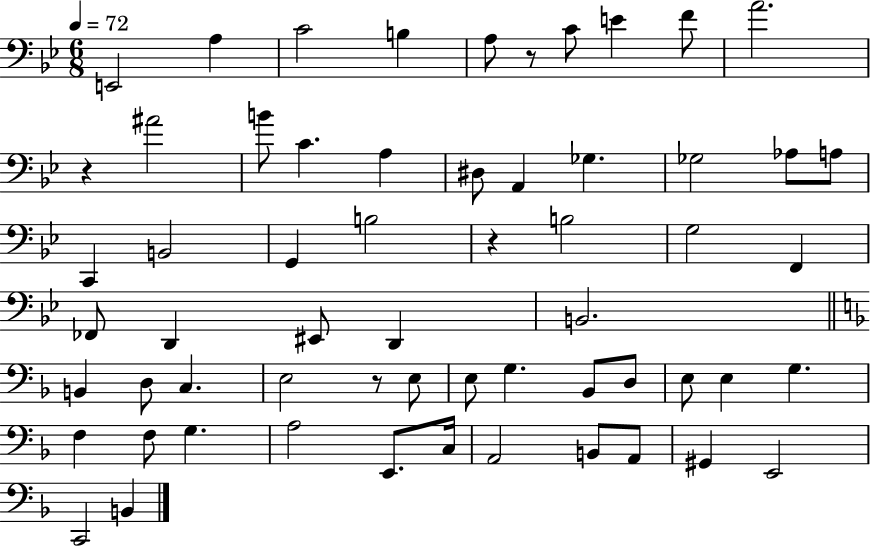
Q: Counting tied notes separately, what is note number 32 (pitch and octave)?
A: B2